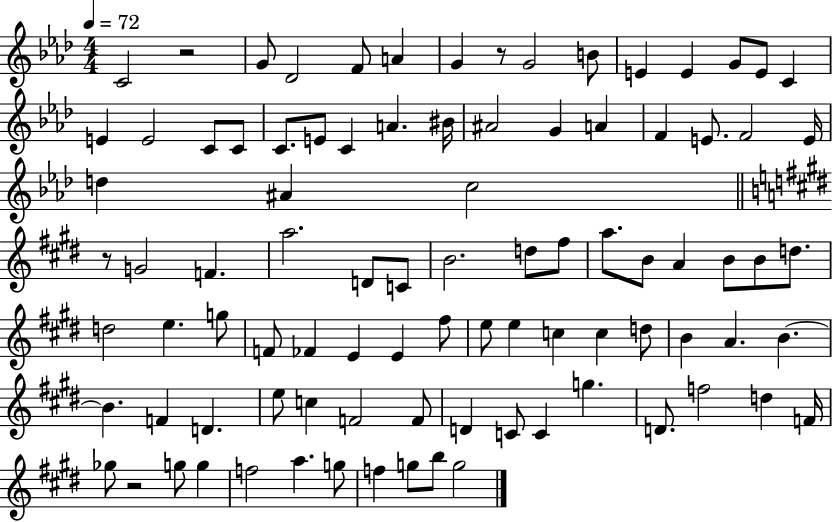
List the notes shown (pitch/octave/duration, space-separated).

C4/h R/h G4/e Db4/h F4/e A4/q G4/q R/e G4/h B4/e E4/q E4/q G4/e E4/e C4/q E4/q E4/h C4/e C4/e C4/e. E4/e C4/q A4/q. B#4/s A#4/h G4/q A4/q F4/q E4/e. F4/h E4/s D5/q A#4/q C5/h R/e G4/h F4/q. A5/h. D4/e C4/e B4/h. D5/e F#5/e A5/e. B4/e A4/q B4/e B4/e D5/e. D5/h E5/q. G5/e F4/e Fb4/q E4/q E4/q F#5/e E5/e E5/q C5/q C5/q D5/e B4/q A4/q. B4/q. B4/q. F4/q D4/q. E5/e C5/q F4/h F4/e D4/q C4/e C4/q G5/q. D4/e. F5/h D5/q F4/s Gb5/e R/h G5/e G5/q F5/h A5/q. G5/e F5/q G5/e B5/e G5/h